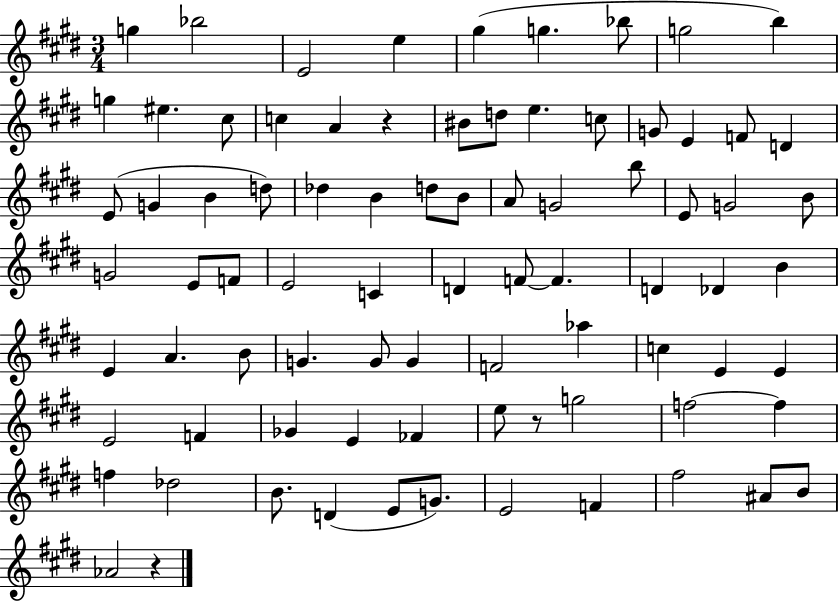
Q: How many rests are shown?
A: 3